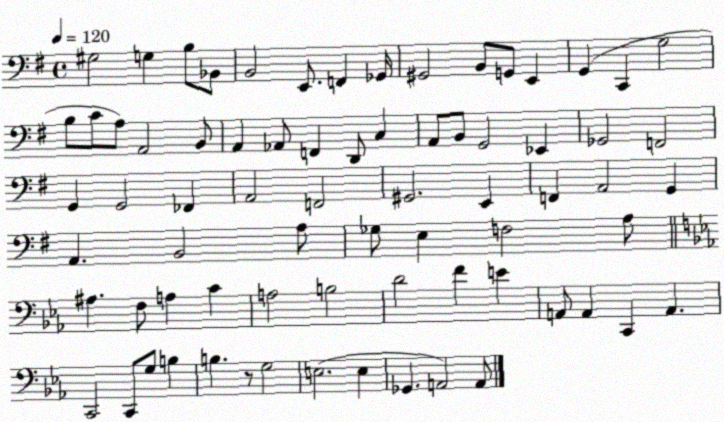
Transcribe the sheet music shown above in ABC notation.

X:1
T:
M:C
L:1/8
Q:1/4=120
K:G clef=bass
^G,4 =G,2 B, _B,, | B,,4 E,,3/2 =F,,2 _G,,/2 | ^G,,4 B,, =G,, E,,2 | (G,,2 C,,2 G,4 |
B, C A,) A,,4 B,, | A,,2 _A,, =F,,2 D,, C,2 | A,, B,, G,,4 _E,,2 | _G,,4 =F,,4 |
G,,2 G,,4 _F,,2 | A,,4 =F,,4 | ^G,,6 E,,2 | =F,,2 A,,4 G,,2 |
A,,3 B,,4 A, | _G, E,2 =F,4 A, ||
K:Eb clef=bass
^A,3 F, =A,2 C2 | =A,4 =B,4 | D4 F2 =E2 | =A,, =A,,2 C,,2 =A,,3 |
C,,4 C,, G, =B,2 | =B,3 z G,4 | (=E,6 =E,2 | _G,,3 =A,,4) =A,, |]